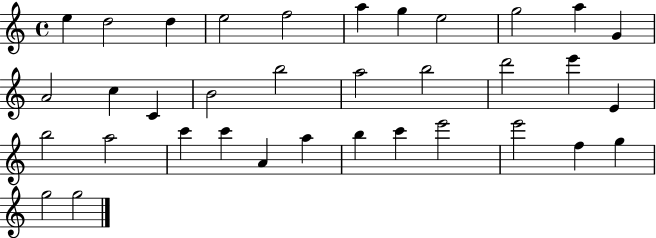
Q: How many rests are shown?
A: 0